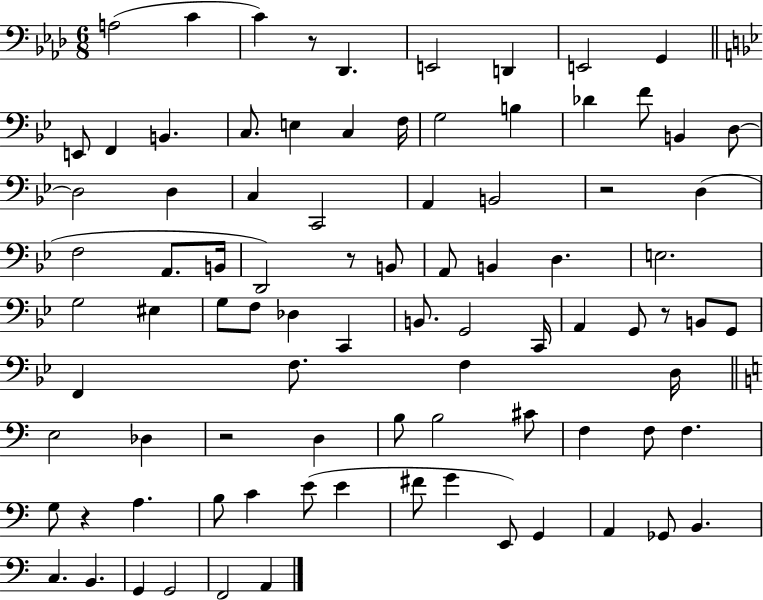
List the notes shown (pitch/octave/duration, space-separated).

A3/h C4/q C4/q R/e Db2/q. E2/h D2/q E2/h G2/q E2/e F2/q B2/q. C3/e. E3/q C3/q F3/s G3/h B3/q Db4/q F4/e B2/q D3/e D3/h D3/q C3/q C2/h A2/q B2/h R/h D3/q F3/h A2/e. B2/s D2/h R/e B2/e A2/e B2/q D3/q. E3/h. G3/h E#3/q G3/e F3/e Db3/q C2/q B2/e. G2/h C2/s A2/q G2/e R/e B2/e G2/e F2/q F3/e. F3/q D3/s E3/h Db3/q R/h D3/q B3/e B3/h C#4/e F3/q F3/e F3/q. G3/e R/q A3/q. B3/e C4/q E4/e E4/q F#4/e G4/q E2/e G2/q A2/q Gb2/e B2/q. C3/q. B2/q. G2/q G2/h F2/h A2/q